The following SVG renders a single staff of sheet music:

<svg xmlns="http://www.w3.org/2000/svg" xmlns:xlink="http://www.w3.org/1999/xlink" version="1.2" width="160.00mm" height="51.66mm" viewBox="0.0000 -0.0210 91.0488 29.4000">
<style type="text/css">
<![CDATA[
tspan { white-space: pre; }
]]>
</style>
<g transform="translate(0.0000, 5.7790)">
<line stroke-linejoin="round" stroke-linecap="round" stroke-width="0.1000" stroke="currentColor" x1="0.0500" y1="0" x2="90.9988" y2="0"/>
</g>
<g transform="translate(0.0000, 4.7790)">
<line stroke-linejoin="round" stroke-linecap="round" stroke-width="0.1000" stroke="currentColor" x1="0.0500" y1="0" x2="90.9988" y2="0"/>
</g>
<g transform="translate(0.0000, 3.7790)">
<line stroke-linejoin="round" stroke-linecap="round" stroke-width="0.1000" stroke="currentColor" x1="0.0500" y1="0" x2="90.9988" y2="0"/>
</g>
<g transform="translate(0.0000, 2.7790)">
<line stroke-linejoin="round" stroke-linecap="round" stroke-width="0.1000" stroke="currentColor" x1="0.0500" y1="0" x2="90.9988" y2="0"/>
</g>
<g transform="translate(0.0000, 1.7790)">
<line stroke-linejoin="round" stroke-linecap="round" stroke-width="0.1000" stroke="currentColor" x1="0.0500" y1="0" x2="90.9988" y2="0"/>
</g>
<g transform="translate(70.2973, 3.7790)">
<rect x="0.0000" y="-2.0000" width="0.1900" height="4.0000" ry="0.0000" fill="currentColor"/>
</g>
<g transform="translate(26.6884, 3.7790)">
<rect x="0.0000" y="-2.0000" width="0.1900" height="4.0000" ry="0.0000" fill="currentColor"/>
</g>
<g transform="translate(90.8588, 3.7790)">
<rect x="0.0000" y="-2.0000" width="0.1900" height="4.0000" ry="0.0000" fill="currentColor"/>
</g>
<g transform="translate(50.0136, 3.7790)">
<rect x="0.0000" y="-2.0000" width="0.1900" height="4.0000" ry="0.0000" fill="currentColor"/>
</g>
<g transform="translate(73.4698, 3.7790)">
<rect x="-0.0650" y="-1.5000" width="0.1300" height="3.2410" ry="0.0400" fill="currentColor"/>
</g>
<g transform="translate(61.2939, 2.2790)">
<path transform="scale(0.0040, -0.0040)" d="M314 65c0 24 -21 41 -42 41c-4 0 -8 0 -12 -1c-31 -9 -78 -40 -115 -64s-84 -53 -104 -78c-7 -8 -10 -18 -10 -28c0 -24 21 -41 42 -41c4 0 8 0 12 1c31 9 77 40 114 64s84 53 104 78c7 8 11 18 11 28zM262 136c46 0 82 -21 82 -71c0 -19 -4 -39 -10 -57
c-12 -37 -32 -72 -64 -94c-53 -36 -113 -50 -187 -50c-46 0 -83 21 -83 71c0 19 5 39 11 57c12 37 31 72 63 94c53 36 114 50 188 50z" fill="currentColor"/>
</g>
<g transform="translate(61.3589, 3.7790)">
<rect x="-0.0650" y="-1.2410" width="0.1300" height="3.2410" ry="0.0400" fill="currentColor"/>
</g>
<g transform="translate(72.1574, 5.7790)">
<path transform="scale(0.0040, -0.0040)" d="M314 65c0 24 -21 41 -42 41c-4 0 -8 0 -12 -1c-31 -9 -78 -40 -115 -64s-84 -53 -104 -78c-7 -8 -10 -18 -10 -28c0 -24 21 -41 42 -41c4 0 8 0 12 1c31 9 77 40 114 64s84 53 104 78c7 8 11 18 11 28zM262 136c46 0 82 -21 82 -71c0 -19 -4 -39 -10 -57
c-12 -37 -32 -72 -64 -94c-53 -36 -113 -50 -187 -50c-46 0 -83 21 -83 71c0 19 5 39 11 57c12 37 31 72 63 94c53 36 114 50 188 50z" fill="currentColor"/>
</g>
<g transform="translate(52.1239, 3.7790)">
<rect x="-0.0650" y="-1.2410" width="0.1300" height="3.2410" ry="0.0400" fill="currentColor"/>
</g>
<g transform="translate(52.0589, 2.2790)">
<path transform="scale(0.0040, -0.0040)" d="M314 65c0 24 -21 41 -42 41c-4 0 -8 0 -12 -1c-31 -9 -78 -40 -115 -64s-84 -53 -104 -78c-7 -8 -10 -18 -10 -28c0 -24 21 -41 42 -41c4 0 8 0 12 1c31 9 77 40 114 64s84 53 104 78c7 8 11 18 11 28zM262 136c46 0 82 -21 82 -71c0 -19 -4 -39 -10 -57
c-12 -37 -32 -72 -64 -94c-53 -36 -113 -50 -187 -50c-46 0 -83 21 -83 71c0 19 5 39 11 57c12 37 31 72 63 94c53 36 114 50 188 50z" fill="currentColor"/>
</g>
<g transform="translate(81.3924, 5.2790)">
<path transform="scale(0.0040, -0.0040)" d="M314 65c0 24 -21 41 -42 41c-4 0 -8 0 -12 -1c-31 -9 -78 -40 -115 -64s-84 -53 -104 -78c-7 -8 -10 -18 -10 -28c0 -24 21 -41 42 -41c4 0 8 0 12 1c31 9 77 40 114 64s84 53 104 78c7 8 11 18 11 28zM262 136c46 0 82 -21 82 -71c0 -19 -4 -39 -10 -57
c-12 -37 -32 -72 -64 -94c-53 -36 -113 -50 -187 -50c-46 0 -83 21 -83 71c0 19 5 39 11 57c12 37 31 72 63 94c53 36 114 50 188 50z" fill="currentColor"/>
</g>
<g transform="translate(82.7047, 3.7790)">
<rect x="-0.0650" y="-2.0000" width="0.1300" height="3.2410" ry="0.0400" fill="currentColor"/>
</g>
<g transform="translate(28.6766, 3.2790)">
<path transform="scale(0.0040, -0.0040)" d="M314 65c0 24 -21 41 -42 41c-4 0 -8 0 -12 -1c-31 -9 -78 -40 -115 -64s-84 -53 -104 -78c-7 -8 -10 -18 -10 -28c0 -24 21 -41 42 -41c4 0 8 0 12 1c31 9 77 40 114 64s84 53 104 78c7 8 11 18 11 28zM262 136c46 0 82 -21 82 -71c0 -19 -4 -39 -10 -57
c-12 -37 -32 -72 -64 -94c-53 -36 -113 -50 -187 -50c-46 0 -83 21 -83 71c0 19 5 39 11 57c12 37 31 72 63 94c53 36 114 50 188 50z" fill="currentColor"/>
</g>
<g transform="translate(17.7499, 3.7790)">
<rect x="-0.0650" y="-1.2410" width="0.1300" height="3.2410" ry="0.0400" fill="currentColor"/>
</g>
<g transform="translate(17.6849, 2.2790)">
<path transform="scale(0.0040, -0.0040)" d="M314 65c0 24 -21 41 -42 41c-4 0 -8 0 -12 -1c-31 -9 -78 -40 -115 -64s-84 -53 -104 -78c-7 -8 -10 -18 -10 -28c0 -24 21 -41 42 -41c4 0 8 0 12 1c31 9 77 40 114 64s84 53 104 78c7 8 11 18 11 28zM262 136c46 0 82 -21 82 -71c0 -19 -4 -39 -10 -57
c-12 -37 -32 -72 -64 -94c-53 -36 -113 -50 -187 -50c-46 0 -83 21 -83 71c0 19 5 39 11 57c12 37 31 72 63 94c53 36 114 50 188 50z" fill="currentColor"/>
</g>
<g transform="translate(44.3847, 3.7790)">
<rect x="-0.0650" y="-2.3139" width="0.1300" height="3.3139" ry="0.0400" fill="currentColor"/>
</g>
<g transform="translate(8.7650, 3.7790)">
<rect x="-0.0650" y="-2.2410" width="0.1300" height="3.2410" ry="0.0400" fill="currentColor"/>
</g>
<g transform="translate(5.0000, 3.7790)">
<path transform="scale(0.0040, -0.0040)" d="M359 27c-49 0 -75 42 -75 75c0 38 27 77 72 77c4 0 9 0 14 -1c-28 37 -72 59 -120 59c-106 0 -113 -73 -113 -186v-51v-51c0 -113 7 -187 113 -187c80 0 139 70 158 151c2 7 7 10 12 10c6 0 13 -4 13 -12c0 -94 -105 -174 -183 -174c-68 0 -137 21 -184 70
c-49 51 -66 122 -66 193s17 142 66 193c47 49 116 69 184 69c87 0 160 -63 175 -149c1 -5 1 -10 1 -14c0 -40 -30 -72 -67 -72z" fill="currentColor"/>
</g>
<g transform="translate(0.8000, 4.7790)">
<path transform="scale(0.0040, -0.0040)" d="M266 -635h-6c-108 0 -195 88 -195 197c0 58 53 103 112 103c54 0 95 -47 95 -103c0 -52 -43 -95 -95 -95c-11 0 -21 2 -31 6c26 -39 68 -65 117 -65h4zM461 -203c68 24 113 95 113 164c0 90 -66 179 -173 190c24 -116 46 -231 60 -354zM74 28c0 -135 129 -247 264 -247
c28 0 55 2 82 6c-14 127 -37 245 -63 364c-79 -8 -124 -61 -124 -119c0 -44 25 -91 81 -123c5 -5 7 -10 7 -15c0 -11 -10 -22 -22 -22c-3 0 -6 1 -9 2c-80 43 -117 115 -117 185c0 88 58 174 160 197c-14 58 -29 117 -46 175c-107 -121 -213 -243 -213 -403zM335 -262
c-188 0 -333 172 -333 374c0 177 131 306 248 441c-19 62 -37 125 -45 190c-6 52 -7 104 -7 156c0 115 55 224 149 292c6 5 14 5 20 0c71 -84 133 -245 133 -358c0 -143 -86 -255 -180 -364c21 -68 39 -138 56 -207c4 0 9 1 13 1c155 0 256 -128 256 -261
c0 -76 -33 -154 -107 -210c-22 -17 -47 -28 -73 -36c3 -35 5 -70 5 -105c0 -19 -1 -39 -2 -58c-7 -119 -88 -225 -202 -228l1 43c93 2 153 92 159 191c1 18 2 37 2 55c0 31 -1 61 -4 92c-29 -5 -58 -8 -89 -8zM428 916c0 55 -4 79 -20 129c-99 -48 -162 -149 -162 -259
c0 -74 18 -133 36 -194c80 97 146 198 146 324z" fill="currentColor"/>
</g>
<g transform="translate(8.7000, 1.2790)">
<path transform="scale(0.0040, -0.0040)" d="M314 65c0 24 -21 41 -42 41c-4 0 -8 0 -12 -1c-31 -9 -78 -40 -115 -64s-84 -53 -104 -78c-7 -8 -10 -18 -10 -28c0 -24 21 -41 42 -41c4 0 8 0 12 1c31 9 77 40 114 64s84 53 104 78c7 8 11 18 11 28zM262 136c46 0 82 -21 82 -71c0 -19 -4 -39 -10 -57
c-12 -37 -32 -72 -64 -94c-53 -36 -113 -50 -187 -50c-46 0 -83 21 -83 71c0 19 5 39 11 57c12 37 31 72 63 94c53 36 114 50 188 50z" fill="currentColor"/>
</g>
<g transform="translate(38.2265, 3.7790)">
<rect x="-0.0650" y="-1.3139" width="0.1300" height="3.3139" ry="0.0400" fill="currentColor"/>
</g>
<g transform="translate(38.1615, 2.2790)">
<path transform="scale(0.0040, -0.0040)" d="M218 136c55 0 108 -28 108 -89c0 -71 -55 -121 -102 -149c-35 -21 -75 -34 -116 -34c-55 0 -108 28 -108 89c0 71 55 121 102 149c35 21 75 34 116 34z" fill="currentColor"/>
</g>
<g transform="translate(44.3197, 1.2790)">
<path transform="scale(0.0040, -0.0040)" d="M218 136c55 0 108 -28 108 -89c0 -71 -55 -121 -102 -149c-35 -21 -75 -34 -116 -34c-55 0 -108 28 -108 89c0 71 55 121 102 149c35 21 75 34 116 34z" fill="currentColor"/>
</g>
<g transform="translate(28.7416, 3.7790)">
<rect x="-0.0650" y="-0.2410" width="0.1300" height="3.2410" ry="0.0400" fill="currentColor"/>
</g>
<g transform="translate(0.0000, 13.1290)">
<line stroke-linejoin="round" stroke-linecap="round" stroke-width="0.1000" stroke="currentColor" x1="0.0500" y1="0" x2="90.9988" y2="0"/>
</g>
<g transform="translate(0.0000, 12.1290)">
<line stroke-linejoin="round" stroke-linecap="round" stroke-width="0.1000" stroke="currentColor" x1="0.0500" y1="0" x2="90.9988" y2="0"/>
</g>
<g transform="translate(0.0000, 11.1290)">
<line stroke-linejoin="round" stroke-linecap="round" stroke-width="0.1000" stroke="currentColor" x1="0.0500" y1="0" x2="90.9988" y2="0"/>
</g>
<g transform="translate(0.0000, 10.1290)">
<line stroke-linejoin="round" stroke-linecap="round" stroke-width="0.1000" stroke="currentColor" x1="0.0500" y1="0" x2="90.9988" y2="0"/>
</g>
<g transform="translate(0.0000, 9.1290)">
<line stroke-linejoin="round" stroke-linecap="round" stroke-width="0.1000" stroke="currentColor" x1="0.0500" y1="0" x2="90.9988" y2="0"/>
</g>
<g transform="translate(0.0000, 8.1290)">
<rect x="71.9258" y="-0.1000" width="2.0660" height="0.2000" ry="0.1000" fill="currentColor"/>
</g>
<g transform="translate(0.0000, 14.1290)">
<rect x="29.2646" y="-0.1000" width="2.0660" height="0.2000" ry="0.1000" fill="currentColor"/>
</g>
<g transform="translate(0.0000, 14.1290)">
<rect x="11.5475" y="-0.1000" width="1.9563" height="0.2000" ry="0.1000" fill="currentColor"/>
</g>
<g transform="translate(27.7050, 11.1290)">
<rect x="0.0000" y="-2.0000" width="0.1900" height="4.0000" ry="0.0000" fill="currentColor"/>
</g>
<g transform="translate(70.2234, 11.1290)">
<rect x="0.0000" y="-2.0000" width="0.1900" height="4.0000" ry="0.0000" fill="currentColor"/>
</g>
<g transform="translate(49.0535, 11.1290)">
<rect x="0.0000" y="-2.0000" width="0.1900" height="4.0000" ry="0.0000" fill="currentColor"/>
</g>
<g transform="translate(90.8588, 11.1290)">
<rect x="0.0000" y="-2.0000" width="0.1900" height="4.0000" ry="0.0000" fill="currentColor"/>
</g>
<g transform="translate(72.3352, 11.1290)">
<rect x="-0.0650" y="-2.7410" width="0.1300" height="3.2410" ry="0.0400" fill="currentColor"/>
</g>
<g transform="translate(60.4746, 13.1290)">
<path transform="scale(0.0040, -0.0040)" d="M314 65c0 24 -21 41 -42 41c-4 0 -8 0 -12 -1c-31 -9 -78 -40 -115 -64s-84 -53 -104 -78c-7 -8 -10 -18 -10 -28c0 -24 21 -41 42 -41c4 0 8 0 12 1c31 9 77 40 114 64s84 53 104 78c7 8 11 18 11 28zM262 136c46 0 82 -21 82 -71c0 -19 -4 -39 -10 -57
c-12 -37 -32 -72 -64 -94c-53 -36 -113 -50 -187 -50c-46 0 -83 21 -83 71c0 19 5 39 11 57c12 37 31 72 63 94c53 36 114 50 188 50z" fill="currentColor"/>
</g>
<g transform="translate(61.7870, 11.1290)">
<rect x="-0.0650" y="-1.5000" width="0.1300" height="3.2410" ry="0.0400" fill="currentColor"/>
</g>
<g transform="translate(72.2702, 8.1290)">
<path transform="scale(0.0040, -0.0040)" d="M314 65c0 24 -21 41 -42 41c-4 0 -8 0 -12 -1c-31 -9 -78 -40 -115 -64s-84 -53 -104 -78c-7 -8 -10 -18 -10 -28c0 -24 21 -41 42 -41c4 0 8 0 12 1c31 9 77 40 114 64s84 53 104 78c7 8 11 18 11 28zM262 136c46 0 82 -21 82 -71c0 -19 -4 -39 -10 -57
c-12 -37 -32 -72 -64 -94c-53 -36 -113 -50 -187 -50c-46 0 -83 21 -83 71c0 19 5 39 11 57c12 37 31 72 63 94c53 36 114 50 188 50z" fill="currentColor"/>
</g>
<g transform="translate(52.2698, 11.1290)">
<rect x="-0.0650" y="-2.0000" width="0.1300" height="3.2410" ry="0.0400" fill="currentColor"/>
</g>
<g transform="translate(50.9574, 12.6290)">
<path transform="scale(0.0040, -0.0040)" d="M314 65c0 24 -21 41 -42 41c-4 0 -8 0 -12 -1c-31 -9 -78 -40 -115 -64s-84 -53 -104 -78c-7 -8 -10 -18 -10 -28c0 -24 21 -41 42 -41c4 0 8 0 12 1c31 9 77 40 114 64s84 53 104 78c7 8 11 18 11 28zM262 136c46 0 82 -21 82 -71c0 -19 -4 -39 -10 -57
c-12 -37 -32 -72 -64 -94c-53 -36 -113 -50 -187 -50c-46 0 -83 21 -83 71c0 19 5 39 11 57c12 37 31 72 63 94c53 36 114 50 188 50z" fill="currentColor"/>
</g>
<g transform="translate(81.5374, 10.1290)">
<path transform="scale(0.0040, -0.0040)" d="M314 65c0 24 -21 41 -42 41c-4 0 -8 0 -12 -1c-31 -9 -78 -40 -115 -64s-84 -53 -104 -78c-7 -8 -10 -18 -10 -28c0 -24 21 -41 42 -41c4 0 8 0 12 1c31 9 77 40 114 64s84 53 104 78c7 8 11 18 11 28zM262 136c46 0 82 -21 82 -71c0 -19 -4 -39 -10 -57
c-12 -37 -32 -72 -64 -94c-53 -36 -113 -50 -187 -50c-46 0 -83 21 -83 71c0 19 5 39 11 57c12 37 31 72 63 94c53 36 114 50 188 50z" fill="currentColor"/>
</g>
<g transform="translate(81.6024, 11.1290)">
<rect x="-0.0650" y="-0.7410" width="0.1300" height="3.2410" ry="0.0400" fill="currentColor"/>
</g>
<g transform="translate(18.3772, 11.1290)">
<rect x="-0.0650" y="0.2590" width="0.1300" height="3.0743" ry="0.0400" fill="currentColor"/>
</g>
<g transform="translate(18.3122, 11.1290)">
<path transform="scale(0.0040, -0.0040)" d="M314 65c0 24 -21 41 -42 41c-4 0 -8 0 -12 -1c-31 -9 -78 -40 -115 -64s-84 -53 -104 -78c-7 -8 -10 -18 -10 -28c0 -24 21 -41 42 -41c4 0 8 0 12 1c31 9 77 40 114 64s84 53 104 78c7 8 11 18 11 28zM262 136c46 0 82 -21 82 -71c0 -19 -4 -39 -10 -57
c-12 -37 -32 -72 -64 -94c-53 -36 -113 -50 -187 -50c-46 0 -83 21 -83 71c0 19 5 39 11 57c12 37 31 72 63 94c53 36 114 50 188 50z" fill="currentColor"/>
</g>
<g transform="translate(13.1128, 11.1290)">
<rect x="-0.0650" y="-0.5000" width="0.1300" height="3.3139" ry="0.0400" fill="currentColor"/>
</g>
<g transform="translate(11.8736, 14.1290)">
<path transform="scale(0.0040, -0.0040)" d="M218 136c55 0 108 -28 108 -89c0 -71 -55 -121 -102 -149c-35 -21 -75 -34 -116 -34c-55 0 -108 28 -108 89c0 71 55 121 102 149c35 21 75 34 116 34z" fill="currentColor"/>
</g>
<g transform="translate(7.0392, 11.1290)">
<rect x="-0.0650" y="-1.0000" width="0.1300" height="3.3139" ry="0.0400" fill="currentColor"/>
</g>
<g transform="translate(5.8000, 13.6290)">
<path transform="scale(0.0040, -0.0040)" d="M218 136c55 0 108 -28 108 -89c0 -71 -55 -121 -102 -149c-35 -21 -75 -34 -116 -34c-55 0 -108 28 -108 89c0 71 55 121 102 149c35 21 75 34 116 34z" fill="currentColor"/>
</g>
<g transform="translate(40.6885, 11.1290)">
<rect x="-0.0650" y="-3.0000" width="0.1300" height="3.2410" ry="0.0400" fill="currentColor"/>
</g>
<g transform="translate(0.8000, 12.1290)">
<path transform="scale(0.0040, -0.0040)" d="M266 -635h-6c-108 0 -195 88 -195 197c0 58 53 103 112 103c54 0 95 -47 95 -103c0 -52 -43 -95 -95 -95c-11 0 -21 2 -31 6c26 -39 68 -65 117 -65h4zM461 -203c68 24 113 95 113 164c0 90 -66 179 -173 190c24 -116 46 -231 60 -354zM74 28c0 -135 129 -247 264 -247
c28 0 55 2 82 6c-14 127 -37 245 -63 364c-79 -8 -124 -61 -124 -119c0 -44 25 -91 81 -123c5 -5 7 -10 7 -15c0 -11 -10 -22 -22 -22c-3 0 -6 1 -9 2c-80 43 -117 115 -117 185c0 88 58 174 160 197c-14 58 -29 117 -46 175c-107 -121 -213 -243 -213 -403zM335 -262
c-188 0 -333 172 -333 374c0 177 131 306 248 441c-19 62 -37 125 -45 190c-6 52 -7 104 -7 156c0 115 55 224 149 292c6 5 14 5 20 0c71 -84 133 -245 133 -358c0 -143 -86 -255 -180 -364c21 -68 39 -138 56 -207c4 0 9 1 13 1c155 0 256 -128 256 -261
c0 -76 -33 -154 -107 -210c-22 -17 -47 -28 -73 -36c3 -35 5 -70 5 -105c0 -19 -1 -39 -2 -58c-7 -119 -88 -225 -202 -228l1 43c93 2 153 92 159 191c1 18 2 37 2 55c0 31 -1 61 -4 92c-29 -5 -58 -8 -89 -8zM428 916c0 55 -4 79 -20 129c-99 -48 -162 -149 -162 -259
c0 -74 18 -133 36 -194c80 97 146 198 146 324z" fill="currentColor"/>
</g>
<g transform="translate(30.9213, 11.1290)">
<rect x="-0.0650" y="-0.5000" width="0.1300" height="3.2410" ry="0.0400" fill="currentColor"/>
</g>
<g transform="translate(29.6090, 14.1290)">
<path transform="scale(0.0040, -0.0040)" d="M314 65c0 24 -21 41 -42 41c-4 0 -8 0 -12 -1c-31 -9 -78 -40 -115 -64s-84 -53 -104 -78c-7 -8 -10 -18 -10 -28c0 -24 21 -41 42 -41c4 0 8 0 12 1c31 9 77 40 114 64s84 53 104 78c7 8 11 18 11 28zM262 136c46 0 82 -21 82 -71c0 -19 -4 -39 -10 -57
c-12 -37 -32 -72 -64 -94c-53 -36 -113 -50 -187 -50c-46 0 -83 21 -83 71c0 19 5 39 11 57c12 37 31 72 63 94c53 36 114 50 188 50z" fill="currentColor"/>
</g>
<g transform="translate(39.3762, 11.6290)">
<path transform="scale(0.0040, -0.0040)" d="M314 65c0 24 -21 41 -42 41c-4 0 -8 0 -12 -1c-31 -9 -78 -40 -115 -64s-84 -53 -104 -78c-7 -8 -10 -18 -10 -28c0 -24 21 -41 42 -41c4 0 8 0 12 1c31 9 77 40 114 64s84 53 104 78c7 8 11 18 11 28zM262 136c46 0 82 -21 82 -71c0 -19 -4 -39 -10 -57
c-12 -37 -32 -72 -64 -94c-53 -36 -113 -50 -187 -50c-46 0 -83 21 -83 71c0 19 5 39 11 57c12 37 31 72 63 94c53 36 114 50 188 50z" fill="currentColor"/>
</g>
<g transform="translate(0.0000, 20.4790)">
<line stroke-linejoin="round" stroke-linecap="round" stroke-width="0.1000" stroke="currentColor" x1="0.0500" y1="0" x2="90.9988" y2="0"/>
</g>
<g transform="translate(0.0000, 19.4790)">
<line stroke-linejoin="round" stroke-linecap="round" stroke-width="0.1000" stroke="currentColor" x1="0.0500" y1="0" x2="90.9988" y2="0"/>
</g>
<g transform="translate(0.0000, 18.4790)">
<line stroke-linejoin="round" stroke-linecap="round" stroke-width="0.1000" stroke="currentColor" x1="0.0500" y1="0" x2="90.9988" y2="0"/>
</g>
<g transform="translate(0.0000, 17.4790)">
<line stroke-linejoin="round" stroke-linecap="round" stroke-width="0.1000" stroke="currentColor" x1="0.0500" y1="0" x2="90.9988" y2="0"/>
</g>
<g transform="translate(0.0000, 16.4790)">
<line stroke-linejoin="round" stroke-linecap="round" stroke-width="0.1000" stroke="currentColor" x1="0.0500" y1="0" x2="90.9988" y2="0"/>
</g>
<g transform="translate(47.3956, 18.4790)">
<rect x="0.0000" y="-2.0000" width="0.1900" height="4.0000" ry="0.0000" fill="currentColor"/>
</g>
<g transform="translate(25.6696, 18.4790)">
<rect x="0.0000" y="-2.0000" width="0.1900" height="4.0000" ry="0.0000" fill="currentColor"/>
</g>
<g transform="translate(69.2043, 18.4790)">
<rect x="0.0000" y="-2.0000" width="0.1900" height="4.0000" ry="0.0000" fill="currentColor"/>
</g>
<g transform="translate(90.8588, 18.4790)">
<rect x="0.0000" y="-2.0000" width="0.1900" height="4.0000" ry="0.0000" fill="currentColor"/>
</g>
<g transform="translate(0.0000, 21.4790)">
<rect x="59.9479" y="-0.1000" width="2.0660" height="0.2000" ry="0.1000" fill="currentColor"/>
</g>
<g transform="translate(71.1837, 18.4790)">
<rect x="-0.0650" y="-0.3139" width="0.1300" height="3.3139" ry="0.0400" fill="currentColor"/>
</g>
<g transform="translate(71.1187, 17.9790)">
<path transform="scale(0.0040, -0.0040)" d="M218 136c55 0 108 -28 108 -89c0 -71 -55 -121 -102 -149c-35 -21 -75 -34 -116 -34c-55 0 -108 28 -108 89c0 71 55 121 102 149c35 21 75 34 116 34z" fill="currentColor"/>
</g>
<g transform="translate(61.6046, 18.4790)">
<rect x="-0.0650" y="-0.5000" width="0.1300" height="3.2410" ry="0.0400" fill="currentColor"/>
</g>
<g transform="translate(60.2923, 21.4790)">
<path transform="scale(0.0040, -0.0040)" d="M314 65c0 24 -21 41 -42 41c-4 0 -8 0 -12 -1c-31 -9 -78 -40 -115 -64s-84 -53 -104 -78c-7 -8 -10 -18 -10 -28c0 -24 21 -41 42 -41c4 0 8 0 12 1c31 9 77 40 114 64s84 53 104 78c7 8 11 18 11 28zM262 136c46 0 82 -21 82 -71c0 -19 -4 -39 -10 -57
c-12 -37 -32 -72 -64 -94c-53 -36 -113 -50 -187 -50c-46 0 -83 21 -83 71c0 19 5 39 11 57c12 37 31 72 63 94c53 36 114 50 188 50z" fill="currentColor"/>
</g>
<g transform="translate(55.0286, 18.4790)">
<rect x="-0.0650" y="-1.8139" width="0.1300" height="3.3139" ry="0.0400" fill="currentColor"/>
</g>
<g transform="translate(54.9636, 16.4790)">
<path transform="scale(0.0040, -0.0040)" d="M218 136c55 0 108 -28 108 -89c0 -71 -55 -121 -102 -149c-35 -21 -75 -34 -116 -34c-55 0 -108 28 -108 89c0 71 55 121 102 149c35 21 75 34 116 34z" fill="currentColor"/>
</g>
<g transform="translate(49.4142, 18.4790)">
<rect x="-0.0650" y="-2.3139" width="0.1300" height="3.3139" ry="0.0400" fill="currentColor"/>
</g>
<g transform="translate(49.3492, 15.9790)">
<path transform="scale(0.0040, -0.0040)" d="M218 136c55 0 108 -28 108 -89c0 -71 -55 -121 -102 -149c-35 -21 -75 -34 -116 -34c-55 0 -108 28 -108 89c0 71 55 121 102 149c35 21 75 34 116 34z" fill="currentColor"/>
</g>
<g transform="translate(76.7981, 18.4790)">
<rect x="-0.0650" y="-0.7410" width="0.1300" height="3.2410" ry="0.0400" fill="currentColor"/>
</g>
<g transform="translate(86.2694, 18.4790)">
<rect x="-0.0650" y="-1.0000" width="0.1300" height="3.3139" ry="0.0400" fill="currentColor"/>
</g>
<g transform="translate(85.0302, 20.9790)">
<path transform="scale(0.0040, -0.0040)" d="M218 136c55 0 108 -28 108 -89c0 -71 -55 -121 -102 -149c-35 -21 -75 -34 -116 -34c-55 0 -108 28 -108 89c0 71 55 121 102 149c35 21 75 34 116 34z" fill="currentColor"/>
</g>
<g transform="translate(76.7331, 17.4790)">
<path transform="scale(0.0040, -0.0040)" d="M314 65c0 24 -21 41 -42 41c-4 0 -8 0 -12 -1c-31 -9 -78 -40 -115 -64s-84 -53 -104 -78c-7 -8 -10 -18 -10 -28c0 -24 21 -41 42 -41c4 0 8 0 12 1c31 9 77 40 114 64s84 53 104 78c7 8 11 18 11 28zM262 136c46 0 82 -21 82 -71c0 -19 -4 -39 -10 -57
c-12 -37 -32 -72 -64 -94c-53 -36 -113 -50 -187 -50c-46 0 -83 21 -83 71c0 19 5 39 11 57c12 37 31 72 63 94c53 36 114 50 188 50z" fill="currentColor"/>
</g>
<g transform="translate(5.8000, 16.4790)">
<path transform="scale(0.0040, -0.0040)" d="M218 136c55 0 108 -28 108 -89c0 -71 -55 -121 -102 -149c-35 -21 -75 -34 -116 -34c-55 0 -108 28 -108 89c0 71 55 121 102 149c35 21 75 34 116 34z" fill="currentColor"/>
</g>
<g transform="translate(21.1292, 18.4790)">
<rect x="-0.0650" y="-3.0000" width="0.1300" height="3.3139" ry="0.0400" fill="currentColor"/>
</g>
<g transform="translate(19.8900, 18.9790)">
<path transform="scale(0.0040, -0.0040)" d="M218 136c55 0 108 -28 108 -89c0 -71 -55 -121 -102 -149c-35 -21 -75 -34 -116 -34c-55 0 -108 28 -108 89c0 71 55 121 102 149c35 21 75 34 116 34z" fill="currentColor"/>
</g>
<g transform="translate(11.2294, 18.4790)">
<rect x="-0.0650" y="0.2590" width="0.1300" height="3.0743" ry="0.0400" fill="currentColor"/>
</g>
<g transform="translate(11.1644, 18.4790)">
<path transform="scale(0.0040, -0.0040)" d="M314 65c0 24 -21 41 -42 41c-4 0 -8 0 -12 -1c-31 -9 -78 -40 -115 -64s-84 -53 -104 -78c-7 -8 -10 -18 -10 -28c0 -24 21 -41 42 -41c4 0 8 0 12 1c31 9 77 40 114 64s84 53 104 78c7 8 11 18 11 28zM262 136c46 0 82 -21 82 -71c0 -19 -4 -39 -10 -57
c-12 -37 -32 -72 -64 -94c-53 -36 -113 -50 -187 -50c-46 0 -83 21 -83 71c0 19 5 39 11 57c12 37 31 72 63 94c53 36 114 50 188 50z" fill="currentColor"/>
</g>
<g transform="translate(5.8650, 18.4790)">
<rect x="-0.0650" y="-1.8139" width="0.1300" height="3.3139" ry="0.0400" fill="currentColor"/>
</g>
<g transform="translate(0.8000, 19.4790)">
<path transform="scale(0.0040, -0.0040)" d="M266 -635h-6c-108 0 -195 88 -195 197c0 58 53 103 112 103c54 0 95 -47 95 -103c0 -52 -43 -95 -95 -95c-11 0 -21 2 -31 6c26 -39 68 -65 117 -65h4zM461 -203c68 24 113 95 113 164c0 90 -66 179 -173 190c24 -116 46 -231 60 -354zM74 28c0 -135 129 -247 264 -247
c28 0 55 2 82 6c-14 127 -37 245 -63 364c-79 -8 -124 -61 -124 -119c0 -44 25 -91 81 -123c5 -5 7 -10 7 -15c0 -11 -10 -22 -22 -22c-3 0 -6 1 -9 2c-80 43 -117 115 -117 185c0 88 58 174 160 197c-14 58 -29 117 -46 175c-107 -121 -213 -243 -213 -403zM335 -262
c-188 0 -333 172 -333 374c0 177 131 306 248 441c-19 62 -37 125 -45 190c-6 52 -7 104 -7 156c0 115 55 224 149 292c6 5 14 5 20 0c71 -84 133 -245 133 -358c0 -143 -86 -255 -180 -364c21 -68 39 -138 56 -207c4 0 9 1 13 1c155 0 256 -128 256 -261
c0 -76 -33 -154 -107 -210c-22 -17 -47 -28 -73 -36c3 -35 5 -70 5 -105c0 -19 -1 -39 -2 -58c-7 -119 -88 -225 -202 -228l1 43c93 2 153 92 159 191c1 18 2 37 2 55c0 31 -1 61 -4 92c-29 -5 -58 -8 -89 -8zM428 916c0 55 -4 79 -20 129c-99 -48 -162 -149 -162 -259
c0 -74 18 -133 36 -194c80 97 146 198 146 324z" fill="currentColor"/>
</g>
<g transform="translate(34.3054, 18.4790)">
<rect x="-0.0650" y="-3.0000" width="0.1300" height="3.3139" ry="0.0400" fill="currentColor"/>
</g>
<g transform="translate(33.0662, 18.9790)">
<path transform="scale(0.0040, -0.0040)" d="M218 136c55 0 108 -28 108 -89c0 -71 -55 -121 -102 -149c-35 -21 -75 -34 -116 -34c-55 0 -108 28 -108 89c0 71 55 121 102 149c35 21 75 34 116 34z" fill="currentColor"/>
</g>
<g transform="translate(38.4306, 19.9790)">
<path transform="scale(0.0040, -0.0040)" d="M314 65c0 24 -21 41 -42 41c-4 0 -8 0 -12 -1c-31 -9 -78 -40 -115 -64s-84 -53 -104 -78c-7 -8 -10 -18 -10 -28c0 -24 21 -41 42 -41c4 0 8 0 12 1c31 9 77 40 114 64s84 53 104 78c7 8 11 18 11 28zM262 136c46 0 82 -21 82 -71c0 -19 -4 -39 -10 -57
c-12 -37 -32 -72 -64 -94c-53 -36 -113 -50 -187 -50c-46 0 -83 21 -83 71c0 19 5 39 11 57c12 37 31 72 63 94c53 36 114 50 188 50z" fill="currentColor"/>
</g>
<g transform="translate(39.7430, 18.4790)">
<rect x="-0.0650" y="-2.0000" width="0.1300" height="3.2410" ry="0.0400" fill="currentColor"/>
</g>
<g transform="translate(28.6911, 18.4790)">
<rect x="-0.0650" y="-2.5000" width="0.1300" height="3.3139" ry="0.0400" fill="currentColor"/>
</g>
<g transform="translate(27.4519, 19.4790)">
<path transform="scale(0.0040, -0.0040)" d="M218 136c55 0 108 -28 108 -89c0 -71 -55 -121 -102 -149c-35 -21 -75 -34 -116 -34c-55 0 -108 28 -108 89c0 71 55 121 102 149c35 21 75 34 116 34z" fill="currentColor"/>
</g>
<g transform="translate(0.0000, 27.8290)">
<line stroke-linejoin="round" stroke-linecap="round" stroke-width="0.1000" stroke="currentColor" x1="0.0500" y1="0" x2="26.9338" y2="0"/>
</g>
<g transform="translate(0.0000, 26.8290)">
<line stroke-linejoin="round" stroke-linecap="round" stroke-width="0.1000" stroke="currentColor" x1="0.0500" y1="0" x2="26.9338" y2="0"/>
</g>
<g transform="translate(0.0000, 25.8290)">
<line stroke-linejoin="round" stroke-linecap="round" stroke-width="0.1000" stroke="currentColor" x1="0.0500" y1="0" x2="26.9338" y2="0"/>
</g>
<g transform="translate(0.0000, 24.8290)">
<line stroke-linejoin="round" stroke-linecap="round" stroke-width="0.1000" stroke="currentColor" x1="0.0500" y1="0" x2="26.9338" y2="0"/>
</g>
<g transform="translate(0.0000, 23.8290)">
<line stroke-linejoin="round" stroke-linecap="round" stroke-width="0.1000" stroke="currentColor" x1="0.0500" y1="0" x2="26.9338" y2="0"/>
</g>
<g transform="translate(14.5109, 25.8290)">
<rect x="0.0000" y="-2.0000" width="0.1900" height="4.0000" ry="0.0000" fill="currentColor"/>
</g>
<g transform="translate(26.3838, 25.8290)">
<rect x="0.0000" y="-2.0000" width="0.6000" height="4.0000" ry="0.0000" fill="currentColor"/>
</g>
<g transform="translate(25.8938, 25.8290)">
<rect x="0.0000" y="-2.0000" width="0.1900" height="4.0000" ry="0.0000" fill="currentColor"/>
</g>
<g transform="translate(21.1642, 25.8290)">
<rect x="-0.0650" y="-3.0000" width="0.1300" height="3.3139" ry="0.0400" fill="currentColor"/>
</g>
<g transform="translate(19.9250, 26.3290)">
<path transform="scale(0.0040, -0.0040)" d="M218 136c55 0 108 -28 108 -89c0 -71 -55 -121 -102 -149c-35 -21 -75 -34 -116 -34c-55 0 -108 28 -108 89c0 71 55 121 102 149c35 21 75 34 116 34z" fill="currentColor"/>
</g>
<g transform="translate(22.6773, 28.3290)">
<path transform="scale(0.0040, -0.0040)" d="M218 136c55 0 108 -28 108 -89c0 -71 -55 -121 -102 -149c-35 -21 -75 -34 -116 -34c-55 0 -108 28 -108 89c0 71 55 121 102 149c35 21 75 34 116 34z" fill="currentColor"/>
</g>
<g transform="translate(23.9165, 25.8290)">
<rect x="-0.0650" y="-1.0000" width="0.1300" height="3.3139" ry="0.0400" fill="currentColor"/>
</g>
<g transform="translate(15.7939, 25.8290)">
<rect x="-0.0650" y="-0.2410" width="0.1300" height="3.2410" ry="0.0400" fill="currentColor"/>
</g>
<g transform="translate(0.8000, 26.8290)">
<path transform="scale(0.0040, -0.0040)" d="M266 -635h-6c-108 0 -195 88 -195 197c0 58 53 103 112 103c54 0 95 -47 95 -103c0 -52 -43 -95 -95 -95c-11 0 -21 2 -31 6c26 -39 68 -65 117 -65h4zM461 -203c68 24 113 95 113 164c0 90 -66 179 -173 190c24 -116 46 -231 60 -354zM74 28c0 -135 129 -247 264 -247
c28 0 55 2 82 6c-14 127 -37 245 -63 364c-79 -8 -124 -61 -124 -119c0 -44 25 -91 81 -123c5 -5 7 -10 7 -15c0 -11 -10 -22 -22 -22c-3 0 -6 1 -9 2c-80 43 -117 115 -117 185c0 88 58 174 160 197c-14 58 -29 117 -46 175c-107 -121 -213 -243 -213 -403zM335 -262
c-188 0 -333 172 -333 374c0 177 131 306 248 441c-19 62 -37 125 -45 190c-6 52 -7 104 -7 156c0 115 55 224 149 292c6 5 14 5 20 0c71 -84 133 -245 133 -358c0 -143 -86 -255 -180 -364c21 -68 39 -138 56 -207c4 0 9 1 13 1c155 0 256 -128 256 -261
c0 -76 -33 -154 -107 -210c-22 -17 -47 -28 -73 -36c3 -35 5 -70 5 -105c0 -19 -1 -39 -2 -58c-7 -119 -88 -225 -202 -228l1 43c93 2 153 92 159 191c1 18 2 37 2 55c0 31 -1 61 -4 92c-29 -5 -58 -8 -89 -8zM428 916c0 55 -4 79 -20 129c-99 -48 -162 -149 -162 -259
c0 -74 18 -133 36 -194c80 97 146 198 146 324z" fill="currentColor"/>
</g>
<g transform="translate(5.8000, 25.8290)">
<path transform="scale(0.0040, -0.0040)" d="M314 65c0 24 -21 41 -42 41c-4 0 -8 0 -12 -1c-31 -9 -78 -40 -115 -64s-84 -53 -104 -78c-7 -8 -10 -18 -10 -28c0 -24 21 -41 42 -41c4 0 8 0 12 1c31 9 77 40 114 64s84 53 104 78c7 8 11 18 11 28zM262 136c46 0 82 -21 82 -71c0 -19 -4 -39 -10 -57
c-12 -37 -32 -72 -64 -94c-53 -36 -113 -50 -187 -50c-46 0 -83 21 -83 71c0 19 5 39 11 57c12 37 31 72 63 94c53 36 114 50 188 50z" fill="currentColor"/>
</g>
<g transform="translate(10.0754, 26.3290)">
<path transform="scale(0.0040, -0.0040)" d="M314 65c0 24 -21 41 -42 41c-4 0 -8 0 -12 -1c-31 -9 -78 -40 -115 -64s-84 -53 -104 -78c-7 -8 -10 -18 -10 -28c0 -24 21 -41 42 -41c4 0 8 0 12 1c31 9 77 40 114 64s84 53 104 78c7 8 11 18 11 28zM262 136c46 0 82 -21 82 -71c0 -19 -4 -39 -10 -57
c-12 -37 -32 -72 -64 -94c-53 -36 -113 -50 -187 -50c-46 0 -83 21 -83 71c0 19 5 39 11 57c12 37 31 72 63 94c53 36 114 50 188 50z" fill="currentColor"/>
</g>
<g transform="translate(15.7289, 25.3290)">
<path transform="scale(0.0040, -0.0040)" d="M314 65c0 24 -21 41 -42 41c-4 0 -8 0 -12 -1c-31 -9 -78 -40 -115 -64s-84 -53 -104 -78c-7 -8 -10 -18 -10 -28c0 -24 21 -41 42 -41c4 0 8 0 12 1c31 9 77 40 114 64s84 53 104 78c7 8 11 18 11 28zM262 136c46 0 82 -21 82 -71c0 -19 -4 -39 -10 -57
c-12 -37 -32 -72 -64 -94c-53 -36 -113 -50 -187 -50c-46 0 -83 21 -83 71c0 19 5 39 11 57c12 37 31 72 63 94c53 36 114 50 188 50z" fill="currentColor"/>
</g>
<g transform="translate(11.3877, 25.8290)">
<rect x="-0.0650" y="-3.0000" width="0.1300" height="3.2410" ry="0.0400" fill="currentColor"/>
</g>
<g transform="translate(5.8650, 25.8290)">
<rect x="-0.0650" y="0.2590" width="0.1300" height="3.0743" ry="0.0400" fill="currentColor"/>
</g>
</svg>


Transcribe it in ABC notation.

X:1
T:
M:C
L:1/8
K:C
g4 e4 | c4 e2 g2 | e4 e4 | E4 F4 |
D2 C2 B4 | C4 A4 | F4 E4 | a4 d4 |
f2 B4 A2 | G2 A2 F4 | g2 f2 C4 | c2 d4 D2 |
B4 A4 | c4 A2 D2 |]